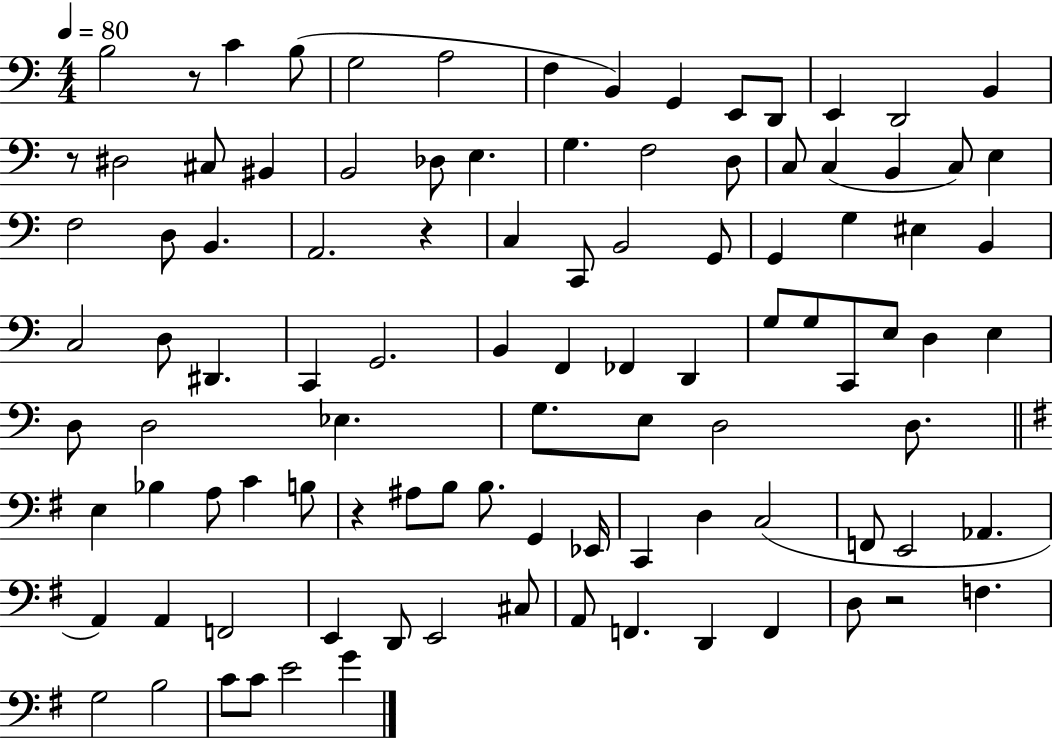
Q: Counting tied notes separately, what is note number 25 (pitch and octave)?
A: B2